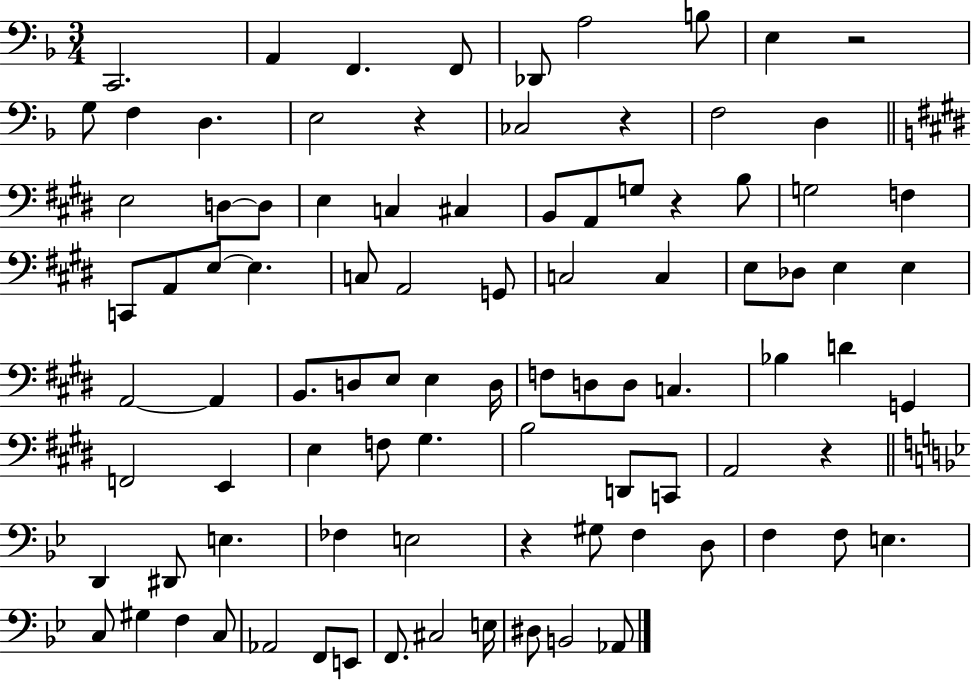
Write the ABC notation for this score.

X:1
T:
M:3/4
L:1/8
K:F clef=bass
C,,6 | A,,2 F,,3 F,, | _D,, A,4 =B, | E,2 z4 |
G, F,2 D,3 | E,4 z2 | _C,4 z2 | F,4 D,2 ||
K:E clef=bass
E,4 =D,- =D, | E,2 =C,2 ^C,2 | B,, A,, =G, z2 B, | =G,4 =F,2 |
=C,, A,, E,- E,3 | =C, A,,4 =G,, | =C,4 =C,2 | E, _D, E,2 E,2 |
A,,4- A,,2 | B,,3/2 =D, E, E,2 =D,/2 | =F, =D, =D, =C,3 | _B,2 =D2 =G,,2 |
=F,,4 E,,2 | E,2 =F, G,3 | B,4 =D,, =C,, | A,,4 z2 ||
K:Gm clef=bass
D,,2 ^D,, =E,3 | _F,2 =E,4 | z2 ^G, F,2 D, | F,2 F, =E,3 |
C, ^G,2 F,2 C, | _A,,4 F,, =E,, | F,,3/2 ^C,4 =E,/2 | ^D, =B,,4 _A,, |]